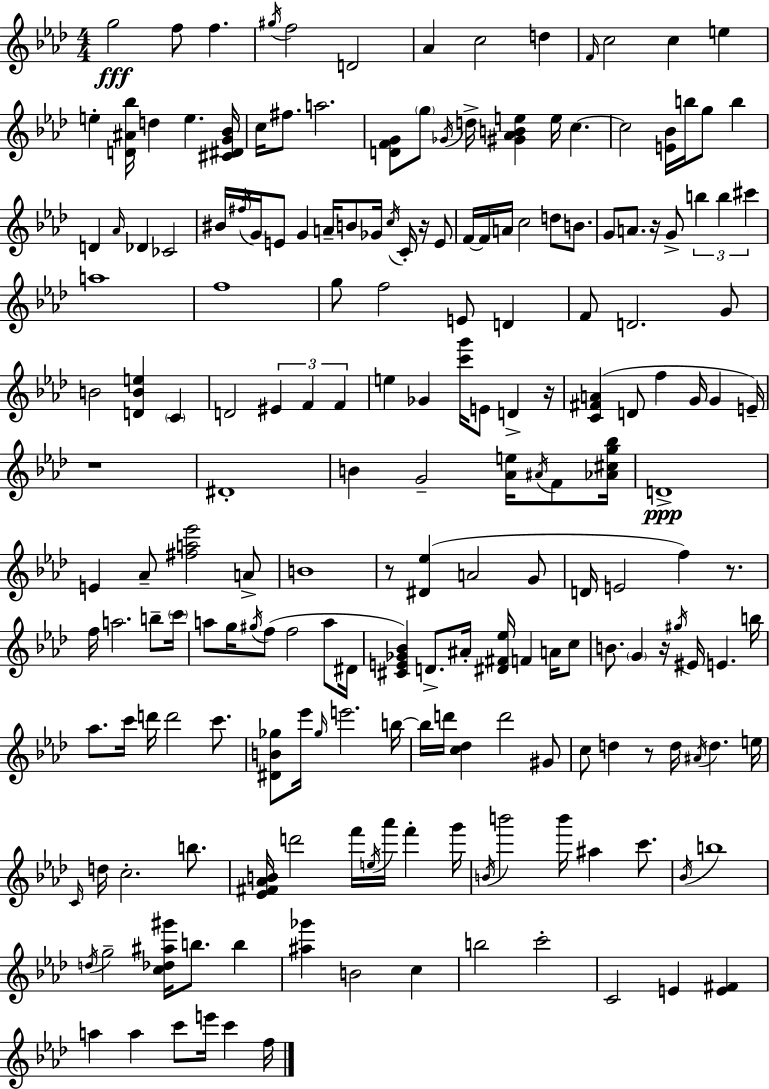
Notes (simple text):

G5/h F5/e F5/q. {G#5/s} F5/h D4/h Ab4/q C5/h D5/q {F4/s} C5/h C5/q E5/q E5/q [D4,A#4,Bb5]/s D5/q E5/q. [C#4,D#4,G4,Bb4]/s C5/s F#5/e. A5/h. [D4,F4,G4]/e G5/e {Gb4/s} D5/s [G#4,Ab4,B4,E5]/q E5/s C5/q. C5/h [E4,Bb4]/s B5/s G5/e B5/q D4/q {Ab4/s} Db4/q Cb4/h B#4/s {F#5/s} G4/s E4/e G4/q A4/s B4/e Gb4/s {C5/s} C4/s R/s E4/e F4/s F4/s A4/s C5/h D5/e B4/e. G4/e A4/e. R/s G4/e 3(B5/q B5/q C#6/q) A5/w F5/w G5/e F5/h E4/e D4/q F4/e D4/h. G4/e B4/h [D4,B4,E5]/q C4/q D4/h 3(E#4/q F4/q F4/q) E5/q Gb4/q [C6,G6]/s E4/e D4/q R/s [C4,F#4,A4]/q D4/e F5/q G4/s G4/q E4/s R/w D#4/w B4/q G4/h [Ab4,E5]/s {A#4/s} F4/e [Ab4,C#5,G5,Bb5]/s D4/w E4/q Ab4/e [F#5,A5,Eb6]/h A4/e B4/w R/e [D#4,Eb5]/q A4/h G4/e D4/s E4/h F5/q R/e. F5/s A5/h. B5/e C6/s A5/e G5/s {G#5/s} F5/e F5/h A5/e D#4/s [C#4,E4,Gb4,Bb4]/q D4/e. A#4/s [D#4,F#4,Eb5]/s F4/q A4/s C5/e B4/e. G4/q R/s {G#5/s} E#4/s E4/q. B5/s Ab5/e. C6/s D6/s D6/h C6/e. [D#4,B4,Gb5]/e Eb6/s {Gb5/s} E6/h. B5/s B5/s D6/s [C5,Db5]/q D6/h G#4/e C5/e D5/q R/e D5/s {A#4/s} D5/q. E5/s {C4/s} D5/s C5/h. B5/e. [Eb4,F#4,Ab4,B4]/s D6/h F6/s {E5/s} Ab6/s F6/q G6/s {B4/s} B6/h B6/s A#5/q C6/e. {Bb4/s} B5/w {D5/s} G5/h [C5,Db5,A#5,G#6]/s B5/e. B5/q [A#5,Gb6]/q B4/h C5/q B5/h C6/h C4/h E4/q [E4,F#4]/q A5/q A5/q C6/e E6/s C6/q F5/s